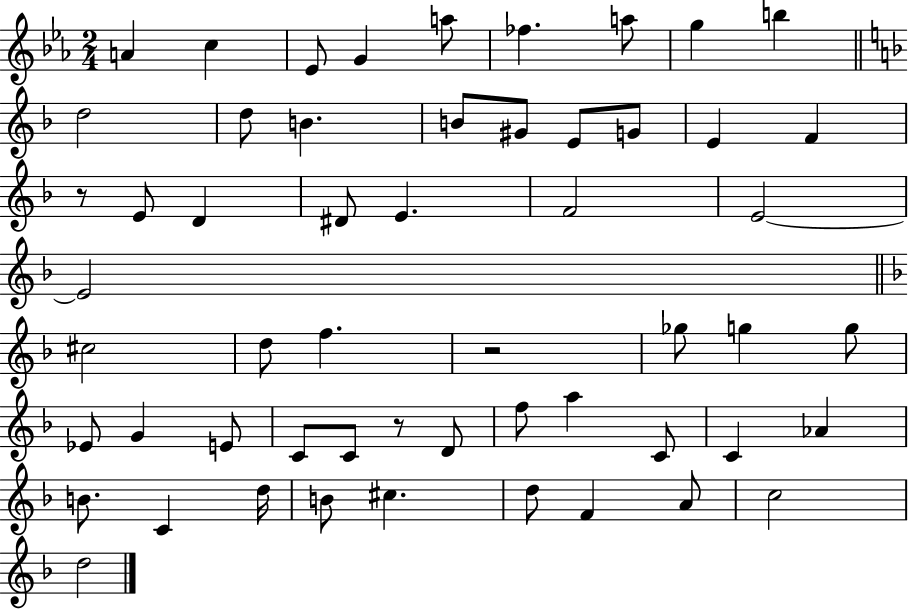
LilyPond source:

{
  \clef treble
  \numericTimeSignature
  \time 2/4
  \key ees \major
  a'4 c''4 | ees'8 g'4 a''8 | fes''4. a''8 | g''4 b''4 | \break \bar "||" \break \key f \major d''2 | d''8 b'4. | b'8 gis'8 e'8 g'8 | e'4 f'4 | \break r8 e'8 d'4 | dis'8 e'4. | f'2 | e'2~ | \break e'2 | \bar "||" \break \key d \minor cis''2 | d''8 f''4. | r2 | ges''8 g''4 g''8 | \break ees'8 g'4 e'8 | c'8 c'8 r8 d'8 | f''8 a''4 c'8 | c'4 aes'4 | \break b'8. c'4 d''16 | b'8 cis''4. | d''8 f'4 a'8 | c''2 | \break d''2 | \bar "|."
}